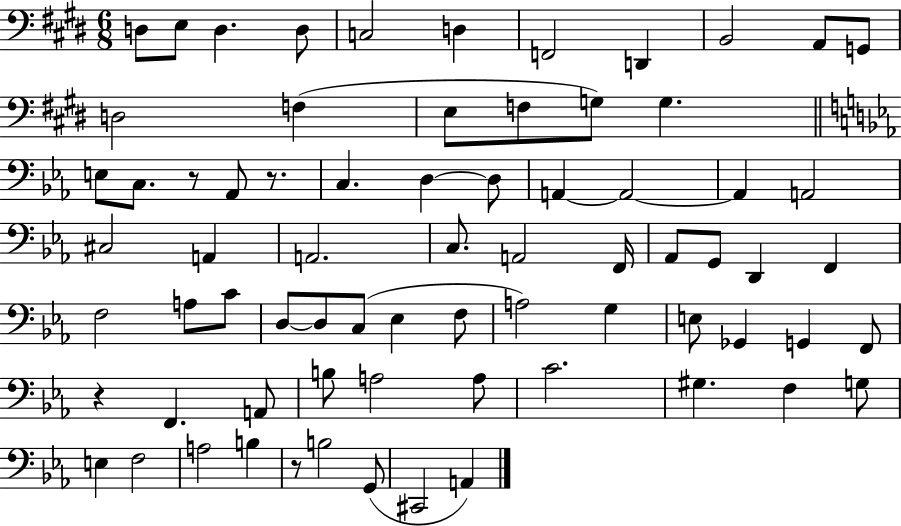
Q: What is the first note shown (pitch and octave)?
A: D3